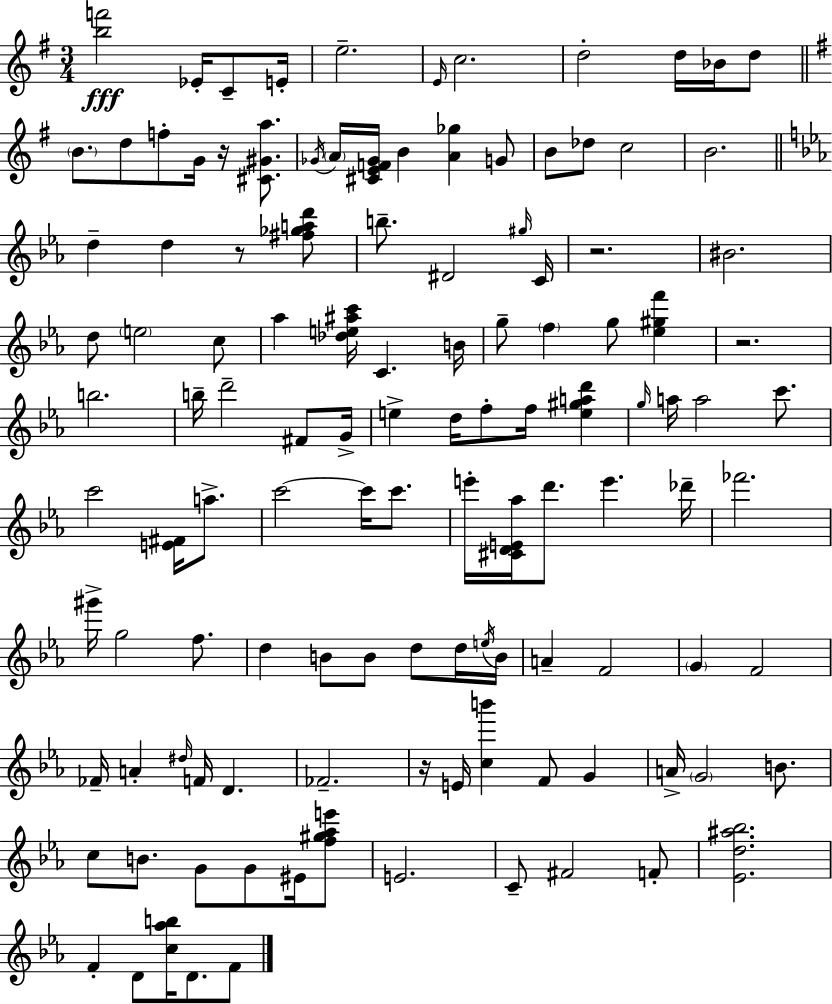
{
  \clef treble
  \numericTimeSignature
  \time 3/4
  \key g \major
  <b'' f'''>2\fff ees'16-. c'8-- e'16-. | e''2.-- | \grace { e'16 } c''2. | d''2-. d''16 bes'16 d''8 | \break \bar "||" \break \key e \minor \parenthesize b'8. d''8 f''8-. g'16 r16 <cis' gis' a''>8. | \acciaccatura { ges'16 } \parenthesize a'16 <cis' e' f' ges'>16 b'4 <a' ges''>4 g'8 | b'8 des''8 c''2 | b'2. | \break \bar "||" \break \key c \minor d''4-- d''4 r8 <fis'' ges'' a'' d'''>8 | b''8.-- dis'2 \grace { gis''16 } c'16 | r2. | bis'2. | \break d''8 \parenthesize e''2 c''8 | aes''4 <des'' e'' ais'' c'''>16 c'4. b'16 | g''8-- \parenthesize f''4 g''8 <ees'' gis'' f'''>4 | r2. | \break b''2. | b''16-- d'''2-- fis'8 g'16-> | e''4-> d''16 f''8-. f''16 <e'' gis'' a'' d'''>4 | \grace { g''16 } a''16 a''2 c'''8. | \break c'''2 <e' fis'>16 a''8.-> | c'''2~ c'''16 c'''8. | e'''16-. <cis' d' e' aes''>16 d'''8. e'''4. des'''16-- | fes'''2. | \break gis'''16-> g''2 f''8. | d''4 b'8 b'8 d''8 d''16 \acciaccatura { e''16 } b'16 | a'4-- f'2 | \parenthesize g'4 f'2 | \break fes'16-- a'4-. \grace { dis''16 } f'16 d'4. | fes'2.-- | r16 e'16 <c'' b'''>4 f'8 g'4 | a'16-> \parenthesize g'2 b'8. | \break c''8 b'8. g'8 g'8 eis'16 <f'' gis'' aes'' e'''>8 | e'2. | c'8-- fis'2 f'8-. | <ees' d'' ais'' bes''>2. | \break f'4-. d'8 <c'' aes'' b''>16 d'8. f'8 | \bar "|."
}